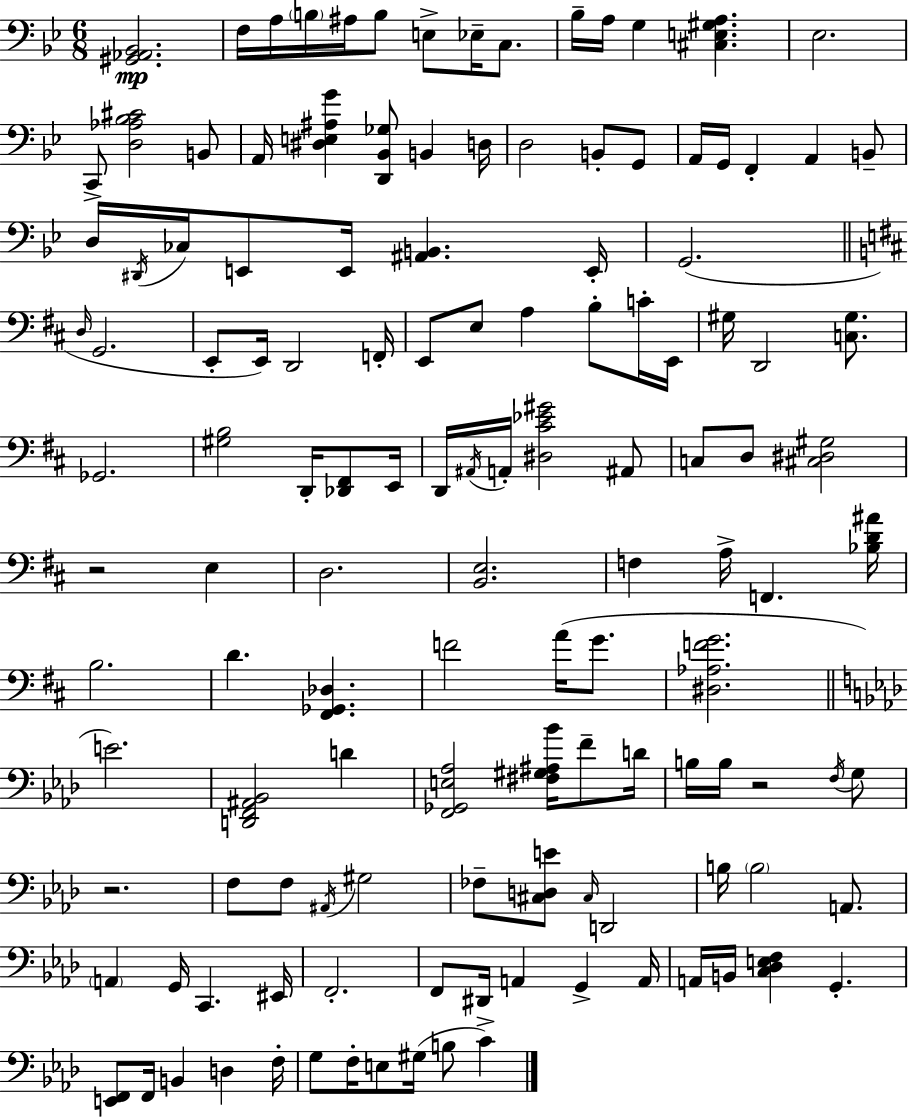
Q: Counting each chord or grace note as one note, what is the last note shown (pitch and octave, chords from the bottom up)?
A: C4